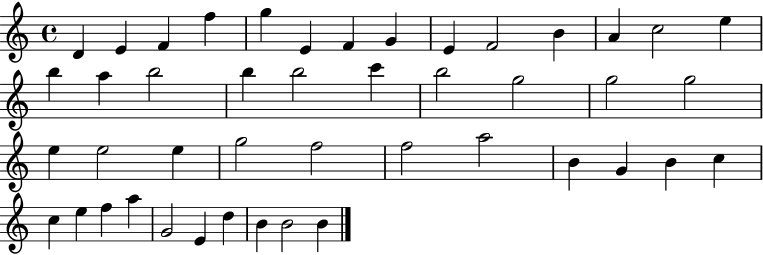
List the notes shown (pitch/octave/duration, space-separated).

D4/q E4/q F4/q F5/q G5/q E4/q F4/q G4/q E4/q F4/h B4/q A4/q C5/h E5/q B5/q A5/q B5/h B5/q B5/h C6/q B5/h G5/h G5/h G5/h E5/q E5/h E5/q G5/h F5/h F5/h A5/h B4/q G4/q B4/q C5/q C5/q E5/q F5/q A5/q G4/h E4/q D5/q B4/q B4/h B4/q